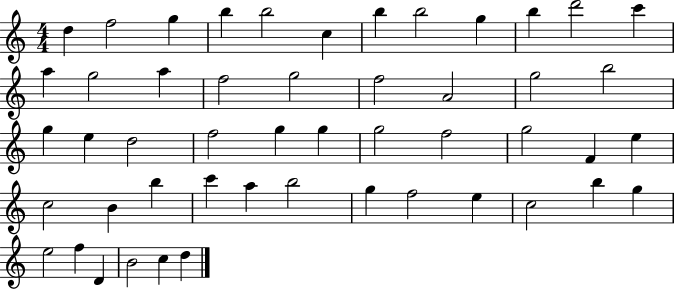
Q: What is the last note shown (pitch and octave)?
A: D5